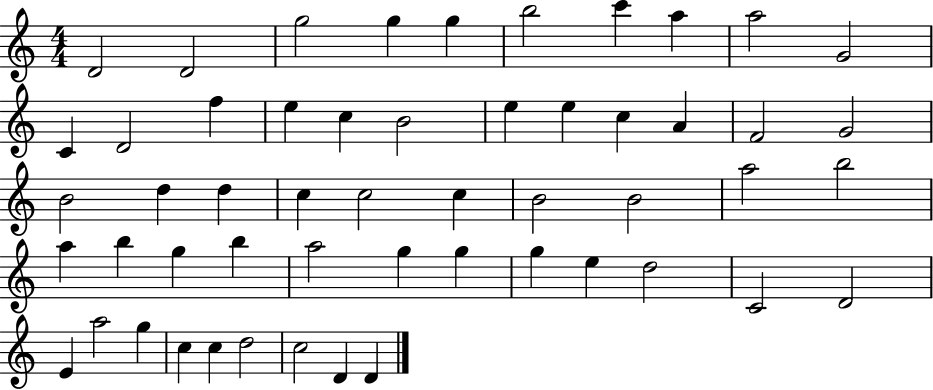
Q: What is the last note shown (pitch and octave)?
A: D4